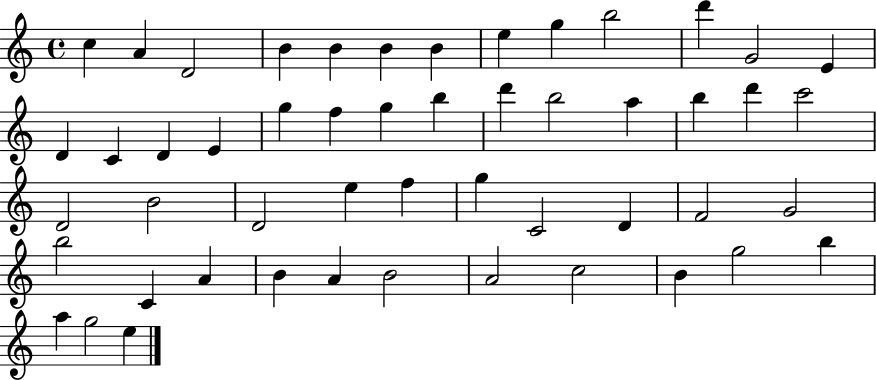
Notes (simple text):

C5/q A4/q D4/h B4/q B4/q B4/q B4/q E5/q G5/q B5/h D6/q G4/h E4/q D4/q C4/q D4/q E4/q G5/q F5/q G5/q B5/q D6/q B5/h A5/q B5/q D6/q C6/h D4/h B4/h D4/h E5/q F5/q G5/q C4/h D4/q F4/h G4/h B5/h C4/q A4/q B4/q A4/q B4/h A4/h C5/h B4/q G5/h B5/q A5/q G5/h E5/q